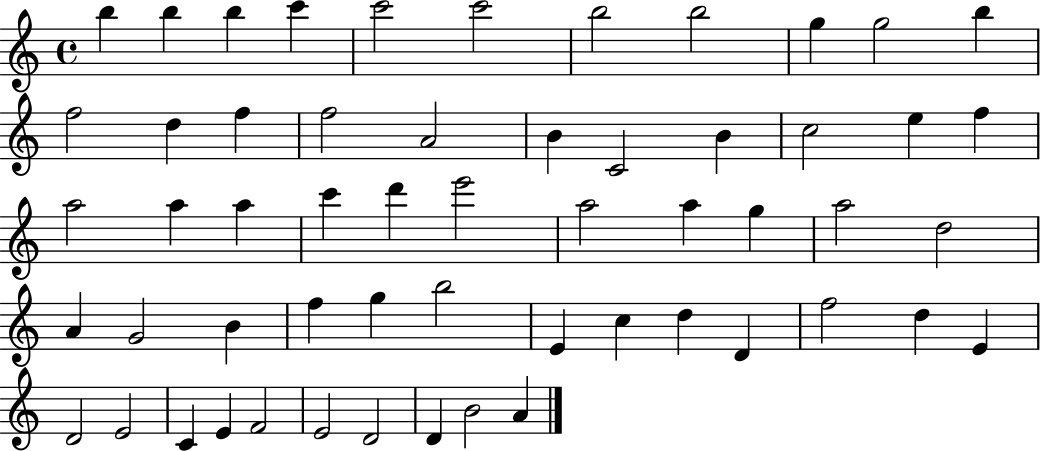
{
  \clef treble
  \time 4/4
  \defaultTimeSignature
  \key c \major
  b''4 b''4 b''4 c'''4 | c'''2 c'''2 | b''2 b''2 | g''4 g''2 b''4 | \break f''2 d''4 f''4 | f''2 a'2 | b'4 c'2 b'4 | c''2 e''4 f''4 | \break a''2 a''4 a''4 | c'''4 d'''4 e'''2 | a''2 a''4 g''4 | a''2 d''2 | \break a'4 g'2 b'4 | f''4 g''4 b''2 | e'4 c''4 d''4 d'4 | f''2 d''4 e'4 | \break d'2 e'2 | c'4 e'4 f'2 | e'2 d'2 | d'4 b'2 a'4 | \break \bar "|."
}